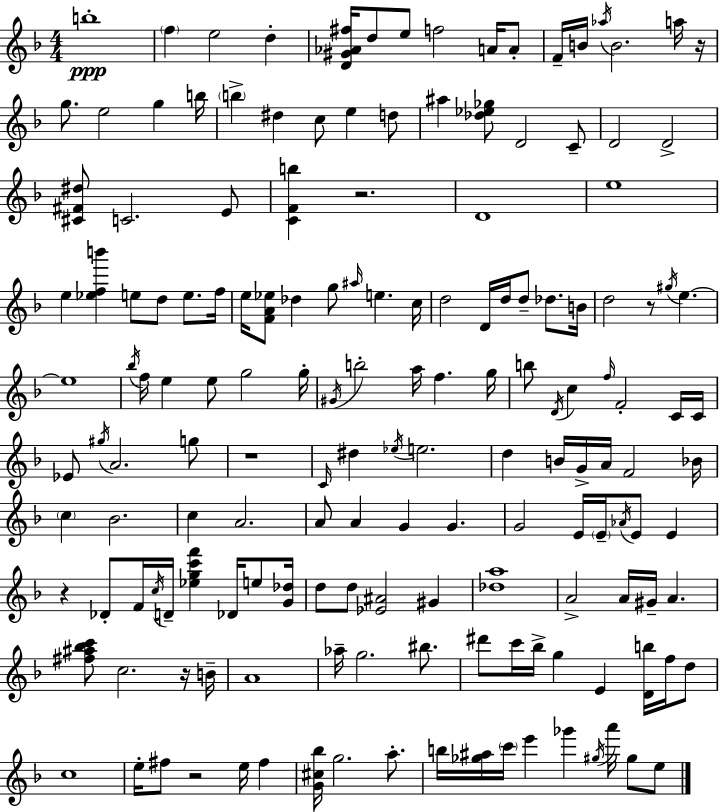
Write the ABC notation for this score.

X:1
T:
M:4/4
L:1/8
K:F
!ppp!.=b8 | f2 e4 .d2 | [D^G_A^f]/2 d e =f4 =A/2 .=A | !tenuto!F/2 =B/2 {/_a/2} =B6 =a/2 z/2 |
g3/2 e4 g2 =b/2 | !accent!=b2 ^d2 c e2 =d | ^a2 [_d_e_g] =D4 !tenuto!C | D4 !accent!D4 |
[^C^F^d] =C6 E | [CF=b]2 z6 | D8 | e8 |
e2 [_ef=b']2 =e d =e3/2 f/2 | e/2 [FA_e] _d2 g {^a/2} =e3 c/2 | d4 D/2 d/2 !tenuto!d _d3/2 =B/2 | d4 z {/^g/2} e3- |
e8 | {/b/2} f/2 e2 e g4 .g/2 | {/^G/2} .=b4 a/2 f3 =g/2 | =b {/D/2} c2 {f/2} .F4 C/2 C/2 |
_E {/^g/2} A6 =g | z8 | {C/2} ^d2 {/_e/2} =e6 | d2 =B/2 !accent!G/2 A/2 F4 _B/2 |
c2 B6 | c2 A6 | A A2 G2 G3 | G4 E/2 !tenuto!E/2 {/_A/2} E E2 |
z2 ._D F/2 {/c/2} !tenuto!=D/2 [_egc'f']2 _D/2 =e [G_d]/2 | d d [_E^A]4 ^G2 | [_da]8 | !accent!A4 A/2 !tenuto!^G/2 A3 |
[^f^abc'] c6 z/2 !tenuto!=B/2 | A8 | !tenuto!_a/2 g6 ^b3/2 | ^d' c'/2 !accent!b/2 g2 E2 [=D=b]/2 f/2 =d |
c8 | .e/2 ^f z4 e/2 ^f2 | [G^cb]/2 g6 .a3/2 | =b/2 [_g^a]/2 c'/2 e'2 _g'2 {/^g/2} =a'/2 ^g e |]